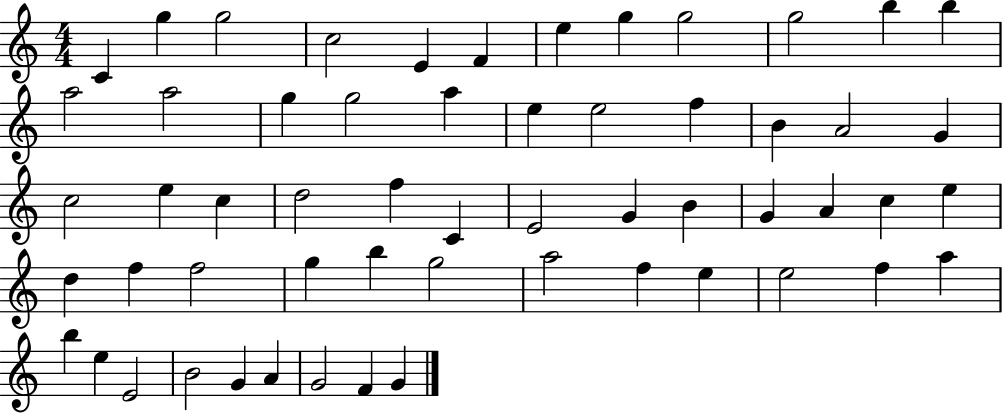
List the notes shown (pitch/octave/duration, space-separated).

C4/q G5/q G5/h C5/h E4/q F4/q E5/q G5/q G5/h G5/h B5/q B5/q A5/h A5/h G5/q G5/h A5/q E5/q E5/h F5/q B4/q A4/h G4/q C5/h E5/q C5/q D5/h F5/q C4/q E4/h G4/q B4/q G4/q A4/q C5/q E5/q D5/q F5/q F5/h G5/q B5/q G5/h A5/h F5/q E5/q E5/h F5/q A5/q B5/q E5/q E4/h B4/h G4/q A4/q G4/h F4/q G4/q